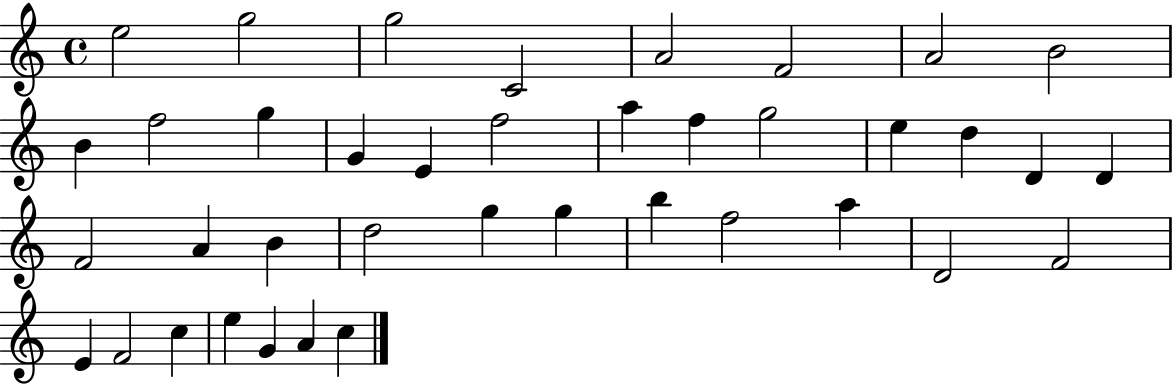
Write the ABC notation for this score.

X:1
T:
M:C
L:1/8
K:C
e4 g4 | g4 C4 | A4 F4 | A4 B4 |
B2 f4 g2 | G2 E2 f4 | a2 f2 g4 | e2 d2 D2 D2 |
F4 A2 B2 | d4 g2 g2 | b2 f4 a2 | D4 F4 |
E2 F4 c2 | e2 G2 A2 c2 |]